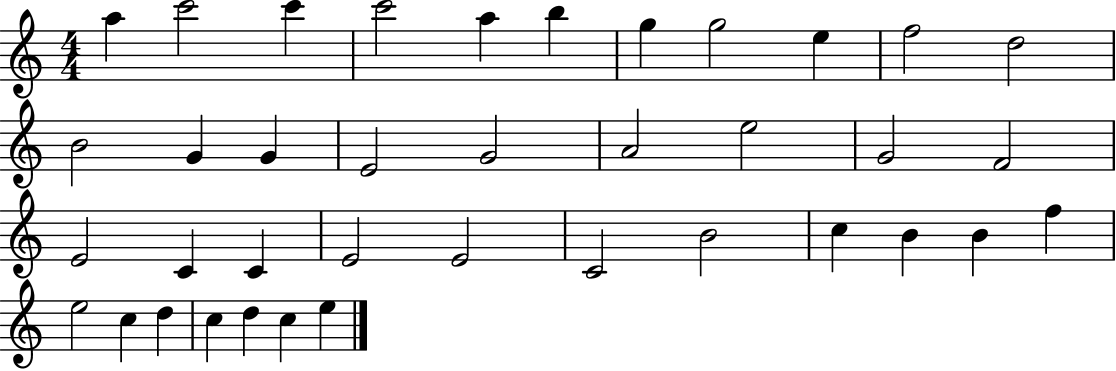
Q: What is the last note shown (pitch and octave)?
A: E5